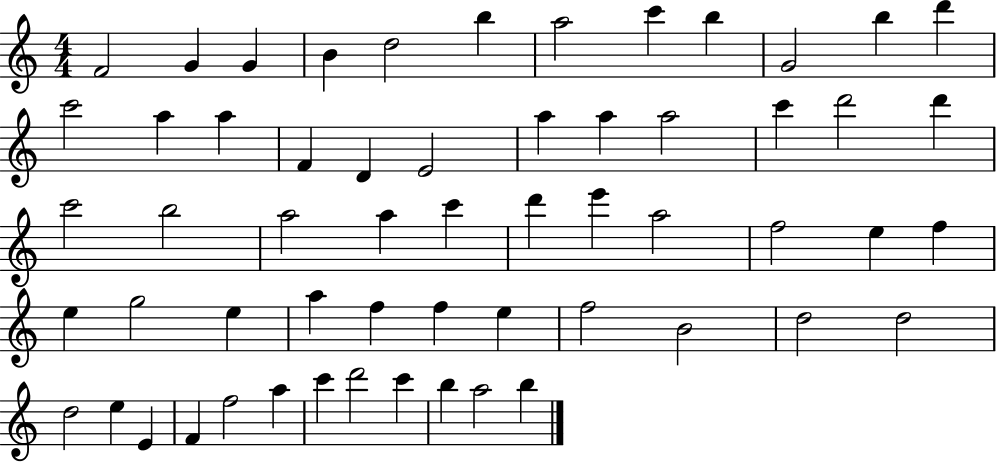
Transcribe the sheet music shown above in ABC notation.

X:1
T:
M:4/4
L:1/8
K:C
F4 G2 G2 | B2 d4 b2 | a4 c'2 b2 | G4 b2 d'2 |
c'4 a2 a2 | F2 D2 E4 | a2 a2 a4 | c'2 d'4 d'2 |
c'4 b4 | a4 a2 c'2 | d'2 e'2 a4 | f4 e2 f2 |
e2 g4 e2 | a2 f2 f2 e2 | f4 B4 | d4 d4 |
d4 e2 E2 | F2 f4 a2 | c'2 d'4 c'2 | b2 a4 b2 |]